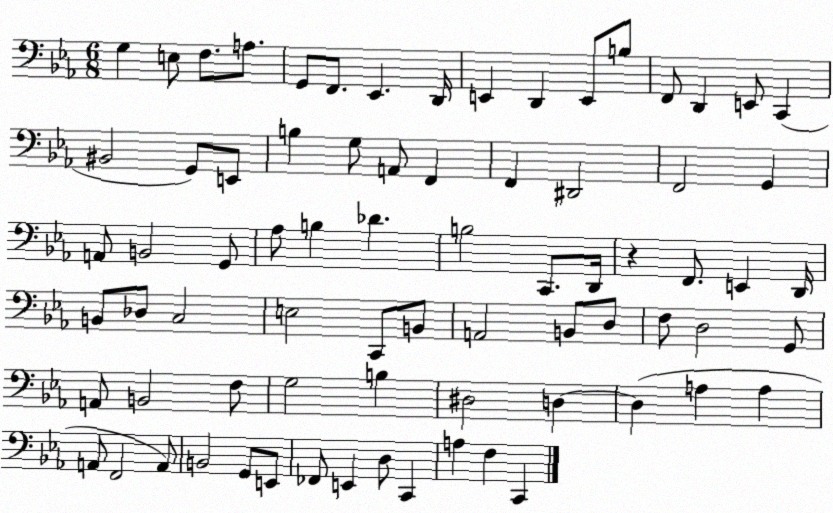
X:1
T:
M:6/8
L:1/8
K:Eb clef=bass
G,2 =E, F,3/2 =A,3/2 | G,, F,,3/2 E,,3 D,,/2 | =E,,2 D,,2 =E,, =B, | F,, D,,2 =E,, (C,,2 |
^B,,4 G,,) =E,, | =B,2 G, =A,, F,,2 | F,,2 ^D,,4 | F,,4 G,,2 |
=A,, =B,,4 G,, | A, =B,2 _D3 | =B,4 C,,3/2 D,,/2 | z2 F,,3/2 =E,,2 D,,/2 |
=B,, _D, C,4 | =E,4 C,, =B,, | =A,,4 =B,, D, | F, D,4 G,, |
=A,, =B,,4 F, | G,4 =B,2 | ^D,4 =D,2- | (D,2 =A,2 =A,2 |
=A,, F,,4 =A,,) | =B,,4 G,, =E,, | _F,, =E,,2 D, C,,2 | =A,2 F,2 C,,2 |]